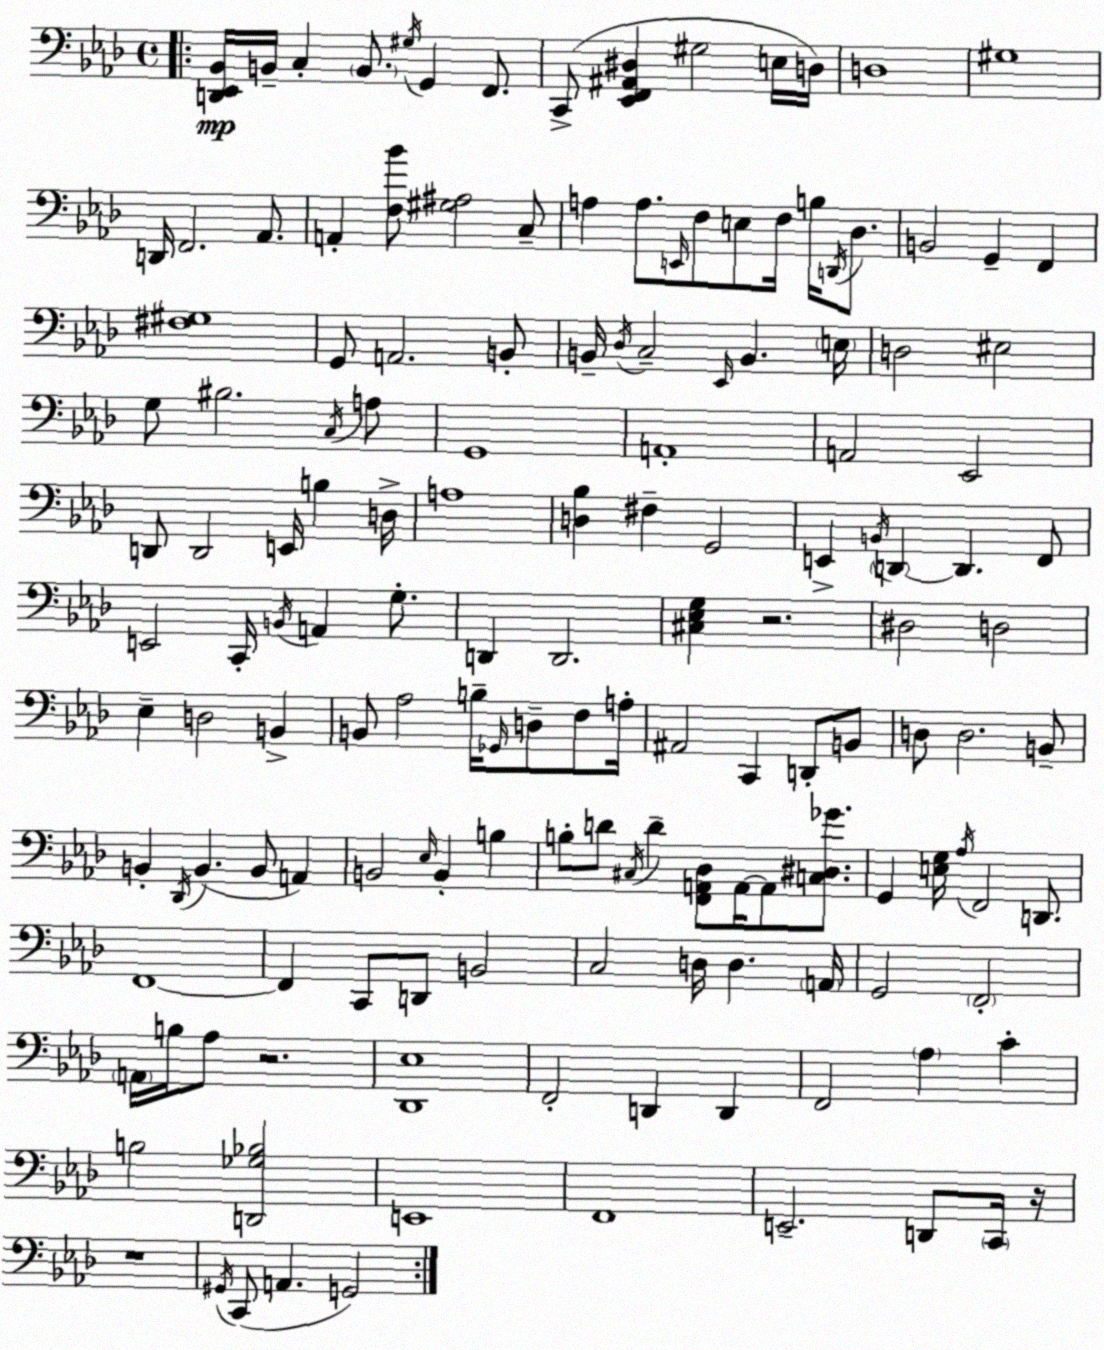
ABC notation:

X:1
T:
M:C
L:1/8
K:Fm clef=bass
|: !mp![=D,,E,,B,,]/2 !tenuto!=B,,/2 .C,2 =B,,3/2 {/^G,/2} =G,,2 F,,3/2 | (!accent!C,, [E,,F,,^A,,^D,]2 ^G,4 =E,/2 =D,/2) | =D,8 | ^G,8 |
=D,,/2 F,,6 A,,3/2 | .=A,,2 [F,B] [^G,^A,]4 !tenuto!C, | =A,2 =A,3/2 {=E,,/2} F, =E, F,/2 =B,/2 {/=D,,/2} _D,3/2 | =B,,4 !tenuto!G,,2 F,,2 |
[^F,^G,]8 | G,, =A,,6 .=B,, | !tenuto!=B,,/2 {/D,/2} !tenuto!C,4 {E,,/2} =B,,3 =E,/2 | =D,4 ^E,4 |
G, ^B,6 {/C,/2} =A, | G,,8 | .=A,,8 | =A,,4 E,,4 |
=D,, =D,,4 =E,,/2 =B,2 !accent!=D,/2 | =A,8 | [=D,B,]2 !tenuto!^F,2 G,,4 | !accent!=E,,2 {/=B,,/2} =D,,2- =D,,3 F,, |
=E,,4 .C,,/2 {/=B,,/2} =A,,2 .G,3/2 | =D,,2 =D,,6 | [^C,E,G,]2 z6 | ^D,4 =D,4 |
!tenuto!E,2 =D,4 !accent!=B,,2 | =B,, A,4 !tenuto!=B,/2 {_G,,/2} !tenuto!=D, F, .=A,/2 | ^A,,4 C,,2 .=D,, =B,, | =D, =D,6 !tenuto!=B,, |
.=B,,2 {/D,,/2} (=B,,3 =B,, =A,,2) | =B,,4 {E,/2} .=B,,2 =B,2 | .=B, =D {/^C,/2} !tenuto!=D2 [F,,=A,,_D,] =A,,/2- =A,, [=C,^D,_G]3/2 | G,,2 [=E,G,]/2 {/A,/2} F,,4 =D,,3/2 |
F,,8- | F,,2 C,, =D,, =B,,4 | C,4 =D,/2 =D,3 =A,,/2 | G,,4 .F,,4 |
=A,,/2 =B,/2 _A, z6 | [D,,E,]8 | .F,,4 =D,,2 =D,,2 | F,,4 A,2 .C2 |
=B,4 [=D,,_G,_B,]4 | =E,,8 | F,,8 | !tenuto!=E,,6 =D,, C,,/2 z/2 |
z8 | {/^G,,/2} (C,, =A,,3 =G,,4) :|